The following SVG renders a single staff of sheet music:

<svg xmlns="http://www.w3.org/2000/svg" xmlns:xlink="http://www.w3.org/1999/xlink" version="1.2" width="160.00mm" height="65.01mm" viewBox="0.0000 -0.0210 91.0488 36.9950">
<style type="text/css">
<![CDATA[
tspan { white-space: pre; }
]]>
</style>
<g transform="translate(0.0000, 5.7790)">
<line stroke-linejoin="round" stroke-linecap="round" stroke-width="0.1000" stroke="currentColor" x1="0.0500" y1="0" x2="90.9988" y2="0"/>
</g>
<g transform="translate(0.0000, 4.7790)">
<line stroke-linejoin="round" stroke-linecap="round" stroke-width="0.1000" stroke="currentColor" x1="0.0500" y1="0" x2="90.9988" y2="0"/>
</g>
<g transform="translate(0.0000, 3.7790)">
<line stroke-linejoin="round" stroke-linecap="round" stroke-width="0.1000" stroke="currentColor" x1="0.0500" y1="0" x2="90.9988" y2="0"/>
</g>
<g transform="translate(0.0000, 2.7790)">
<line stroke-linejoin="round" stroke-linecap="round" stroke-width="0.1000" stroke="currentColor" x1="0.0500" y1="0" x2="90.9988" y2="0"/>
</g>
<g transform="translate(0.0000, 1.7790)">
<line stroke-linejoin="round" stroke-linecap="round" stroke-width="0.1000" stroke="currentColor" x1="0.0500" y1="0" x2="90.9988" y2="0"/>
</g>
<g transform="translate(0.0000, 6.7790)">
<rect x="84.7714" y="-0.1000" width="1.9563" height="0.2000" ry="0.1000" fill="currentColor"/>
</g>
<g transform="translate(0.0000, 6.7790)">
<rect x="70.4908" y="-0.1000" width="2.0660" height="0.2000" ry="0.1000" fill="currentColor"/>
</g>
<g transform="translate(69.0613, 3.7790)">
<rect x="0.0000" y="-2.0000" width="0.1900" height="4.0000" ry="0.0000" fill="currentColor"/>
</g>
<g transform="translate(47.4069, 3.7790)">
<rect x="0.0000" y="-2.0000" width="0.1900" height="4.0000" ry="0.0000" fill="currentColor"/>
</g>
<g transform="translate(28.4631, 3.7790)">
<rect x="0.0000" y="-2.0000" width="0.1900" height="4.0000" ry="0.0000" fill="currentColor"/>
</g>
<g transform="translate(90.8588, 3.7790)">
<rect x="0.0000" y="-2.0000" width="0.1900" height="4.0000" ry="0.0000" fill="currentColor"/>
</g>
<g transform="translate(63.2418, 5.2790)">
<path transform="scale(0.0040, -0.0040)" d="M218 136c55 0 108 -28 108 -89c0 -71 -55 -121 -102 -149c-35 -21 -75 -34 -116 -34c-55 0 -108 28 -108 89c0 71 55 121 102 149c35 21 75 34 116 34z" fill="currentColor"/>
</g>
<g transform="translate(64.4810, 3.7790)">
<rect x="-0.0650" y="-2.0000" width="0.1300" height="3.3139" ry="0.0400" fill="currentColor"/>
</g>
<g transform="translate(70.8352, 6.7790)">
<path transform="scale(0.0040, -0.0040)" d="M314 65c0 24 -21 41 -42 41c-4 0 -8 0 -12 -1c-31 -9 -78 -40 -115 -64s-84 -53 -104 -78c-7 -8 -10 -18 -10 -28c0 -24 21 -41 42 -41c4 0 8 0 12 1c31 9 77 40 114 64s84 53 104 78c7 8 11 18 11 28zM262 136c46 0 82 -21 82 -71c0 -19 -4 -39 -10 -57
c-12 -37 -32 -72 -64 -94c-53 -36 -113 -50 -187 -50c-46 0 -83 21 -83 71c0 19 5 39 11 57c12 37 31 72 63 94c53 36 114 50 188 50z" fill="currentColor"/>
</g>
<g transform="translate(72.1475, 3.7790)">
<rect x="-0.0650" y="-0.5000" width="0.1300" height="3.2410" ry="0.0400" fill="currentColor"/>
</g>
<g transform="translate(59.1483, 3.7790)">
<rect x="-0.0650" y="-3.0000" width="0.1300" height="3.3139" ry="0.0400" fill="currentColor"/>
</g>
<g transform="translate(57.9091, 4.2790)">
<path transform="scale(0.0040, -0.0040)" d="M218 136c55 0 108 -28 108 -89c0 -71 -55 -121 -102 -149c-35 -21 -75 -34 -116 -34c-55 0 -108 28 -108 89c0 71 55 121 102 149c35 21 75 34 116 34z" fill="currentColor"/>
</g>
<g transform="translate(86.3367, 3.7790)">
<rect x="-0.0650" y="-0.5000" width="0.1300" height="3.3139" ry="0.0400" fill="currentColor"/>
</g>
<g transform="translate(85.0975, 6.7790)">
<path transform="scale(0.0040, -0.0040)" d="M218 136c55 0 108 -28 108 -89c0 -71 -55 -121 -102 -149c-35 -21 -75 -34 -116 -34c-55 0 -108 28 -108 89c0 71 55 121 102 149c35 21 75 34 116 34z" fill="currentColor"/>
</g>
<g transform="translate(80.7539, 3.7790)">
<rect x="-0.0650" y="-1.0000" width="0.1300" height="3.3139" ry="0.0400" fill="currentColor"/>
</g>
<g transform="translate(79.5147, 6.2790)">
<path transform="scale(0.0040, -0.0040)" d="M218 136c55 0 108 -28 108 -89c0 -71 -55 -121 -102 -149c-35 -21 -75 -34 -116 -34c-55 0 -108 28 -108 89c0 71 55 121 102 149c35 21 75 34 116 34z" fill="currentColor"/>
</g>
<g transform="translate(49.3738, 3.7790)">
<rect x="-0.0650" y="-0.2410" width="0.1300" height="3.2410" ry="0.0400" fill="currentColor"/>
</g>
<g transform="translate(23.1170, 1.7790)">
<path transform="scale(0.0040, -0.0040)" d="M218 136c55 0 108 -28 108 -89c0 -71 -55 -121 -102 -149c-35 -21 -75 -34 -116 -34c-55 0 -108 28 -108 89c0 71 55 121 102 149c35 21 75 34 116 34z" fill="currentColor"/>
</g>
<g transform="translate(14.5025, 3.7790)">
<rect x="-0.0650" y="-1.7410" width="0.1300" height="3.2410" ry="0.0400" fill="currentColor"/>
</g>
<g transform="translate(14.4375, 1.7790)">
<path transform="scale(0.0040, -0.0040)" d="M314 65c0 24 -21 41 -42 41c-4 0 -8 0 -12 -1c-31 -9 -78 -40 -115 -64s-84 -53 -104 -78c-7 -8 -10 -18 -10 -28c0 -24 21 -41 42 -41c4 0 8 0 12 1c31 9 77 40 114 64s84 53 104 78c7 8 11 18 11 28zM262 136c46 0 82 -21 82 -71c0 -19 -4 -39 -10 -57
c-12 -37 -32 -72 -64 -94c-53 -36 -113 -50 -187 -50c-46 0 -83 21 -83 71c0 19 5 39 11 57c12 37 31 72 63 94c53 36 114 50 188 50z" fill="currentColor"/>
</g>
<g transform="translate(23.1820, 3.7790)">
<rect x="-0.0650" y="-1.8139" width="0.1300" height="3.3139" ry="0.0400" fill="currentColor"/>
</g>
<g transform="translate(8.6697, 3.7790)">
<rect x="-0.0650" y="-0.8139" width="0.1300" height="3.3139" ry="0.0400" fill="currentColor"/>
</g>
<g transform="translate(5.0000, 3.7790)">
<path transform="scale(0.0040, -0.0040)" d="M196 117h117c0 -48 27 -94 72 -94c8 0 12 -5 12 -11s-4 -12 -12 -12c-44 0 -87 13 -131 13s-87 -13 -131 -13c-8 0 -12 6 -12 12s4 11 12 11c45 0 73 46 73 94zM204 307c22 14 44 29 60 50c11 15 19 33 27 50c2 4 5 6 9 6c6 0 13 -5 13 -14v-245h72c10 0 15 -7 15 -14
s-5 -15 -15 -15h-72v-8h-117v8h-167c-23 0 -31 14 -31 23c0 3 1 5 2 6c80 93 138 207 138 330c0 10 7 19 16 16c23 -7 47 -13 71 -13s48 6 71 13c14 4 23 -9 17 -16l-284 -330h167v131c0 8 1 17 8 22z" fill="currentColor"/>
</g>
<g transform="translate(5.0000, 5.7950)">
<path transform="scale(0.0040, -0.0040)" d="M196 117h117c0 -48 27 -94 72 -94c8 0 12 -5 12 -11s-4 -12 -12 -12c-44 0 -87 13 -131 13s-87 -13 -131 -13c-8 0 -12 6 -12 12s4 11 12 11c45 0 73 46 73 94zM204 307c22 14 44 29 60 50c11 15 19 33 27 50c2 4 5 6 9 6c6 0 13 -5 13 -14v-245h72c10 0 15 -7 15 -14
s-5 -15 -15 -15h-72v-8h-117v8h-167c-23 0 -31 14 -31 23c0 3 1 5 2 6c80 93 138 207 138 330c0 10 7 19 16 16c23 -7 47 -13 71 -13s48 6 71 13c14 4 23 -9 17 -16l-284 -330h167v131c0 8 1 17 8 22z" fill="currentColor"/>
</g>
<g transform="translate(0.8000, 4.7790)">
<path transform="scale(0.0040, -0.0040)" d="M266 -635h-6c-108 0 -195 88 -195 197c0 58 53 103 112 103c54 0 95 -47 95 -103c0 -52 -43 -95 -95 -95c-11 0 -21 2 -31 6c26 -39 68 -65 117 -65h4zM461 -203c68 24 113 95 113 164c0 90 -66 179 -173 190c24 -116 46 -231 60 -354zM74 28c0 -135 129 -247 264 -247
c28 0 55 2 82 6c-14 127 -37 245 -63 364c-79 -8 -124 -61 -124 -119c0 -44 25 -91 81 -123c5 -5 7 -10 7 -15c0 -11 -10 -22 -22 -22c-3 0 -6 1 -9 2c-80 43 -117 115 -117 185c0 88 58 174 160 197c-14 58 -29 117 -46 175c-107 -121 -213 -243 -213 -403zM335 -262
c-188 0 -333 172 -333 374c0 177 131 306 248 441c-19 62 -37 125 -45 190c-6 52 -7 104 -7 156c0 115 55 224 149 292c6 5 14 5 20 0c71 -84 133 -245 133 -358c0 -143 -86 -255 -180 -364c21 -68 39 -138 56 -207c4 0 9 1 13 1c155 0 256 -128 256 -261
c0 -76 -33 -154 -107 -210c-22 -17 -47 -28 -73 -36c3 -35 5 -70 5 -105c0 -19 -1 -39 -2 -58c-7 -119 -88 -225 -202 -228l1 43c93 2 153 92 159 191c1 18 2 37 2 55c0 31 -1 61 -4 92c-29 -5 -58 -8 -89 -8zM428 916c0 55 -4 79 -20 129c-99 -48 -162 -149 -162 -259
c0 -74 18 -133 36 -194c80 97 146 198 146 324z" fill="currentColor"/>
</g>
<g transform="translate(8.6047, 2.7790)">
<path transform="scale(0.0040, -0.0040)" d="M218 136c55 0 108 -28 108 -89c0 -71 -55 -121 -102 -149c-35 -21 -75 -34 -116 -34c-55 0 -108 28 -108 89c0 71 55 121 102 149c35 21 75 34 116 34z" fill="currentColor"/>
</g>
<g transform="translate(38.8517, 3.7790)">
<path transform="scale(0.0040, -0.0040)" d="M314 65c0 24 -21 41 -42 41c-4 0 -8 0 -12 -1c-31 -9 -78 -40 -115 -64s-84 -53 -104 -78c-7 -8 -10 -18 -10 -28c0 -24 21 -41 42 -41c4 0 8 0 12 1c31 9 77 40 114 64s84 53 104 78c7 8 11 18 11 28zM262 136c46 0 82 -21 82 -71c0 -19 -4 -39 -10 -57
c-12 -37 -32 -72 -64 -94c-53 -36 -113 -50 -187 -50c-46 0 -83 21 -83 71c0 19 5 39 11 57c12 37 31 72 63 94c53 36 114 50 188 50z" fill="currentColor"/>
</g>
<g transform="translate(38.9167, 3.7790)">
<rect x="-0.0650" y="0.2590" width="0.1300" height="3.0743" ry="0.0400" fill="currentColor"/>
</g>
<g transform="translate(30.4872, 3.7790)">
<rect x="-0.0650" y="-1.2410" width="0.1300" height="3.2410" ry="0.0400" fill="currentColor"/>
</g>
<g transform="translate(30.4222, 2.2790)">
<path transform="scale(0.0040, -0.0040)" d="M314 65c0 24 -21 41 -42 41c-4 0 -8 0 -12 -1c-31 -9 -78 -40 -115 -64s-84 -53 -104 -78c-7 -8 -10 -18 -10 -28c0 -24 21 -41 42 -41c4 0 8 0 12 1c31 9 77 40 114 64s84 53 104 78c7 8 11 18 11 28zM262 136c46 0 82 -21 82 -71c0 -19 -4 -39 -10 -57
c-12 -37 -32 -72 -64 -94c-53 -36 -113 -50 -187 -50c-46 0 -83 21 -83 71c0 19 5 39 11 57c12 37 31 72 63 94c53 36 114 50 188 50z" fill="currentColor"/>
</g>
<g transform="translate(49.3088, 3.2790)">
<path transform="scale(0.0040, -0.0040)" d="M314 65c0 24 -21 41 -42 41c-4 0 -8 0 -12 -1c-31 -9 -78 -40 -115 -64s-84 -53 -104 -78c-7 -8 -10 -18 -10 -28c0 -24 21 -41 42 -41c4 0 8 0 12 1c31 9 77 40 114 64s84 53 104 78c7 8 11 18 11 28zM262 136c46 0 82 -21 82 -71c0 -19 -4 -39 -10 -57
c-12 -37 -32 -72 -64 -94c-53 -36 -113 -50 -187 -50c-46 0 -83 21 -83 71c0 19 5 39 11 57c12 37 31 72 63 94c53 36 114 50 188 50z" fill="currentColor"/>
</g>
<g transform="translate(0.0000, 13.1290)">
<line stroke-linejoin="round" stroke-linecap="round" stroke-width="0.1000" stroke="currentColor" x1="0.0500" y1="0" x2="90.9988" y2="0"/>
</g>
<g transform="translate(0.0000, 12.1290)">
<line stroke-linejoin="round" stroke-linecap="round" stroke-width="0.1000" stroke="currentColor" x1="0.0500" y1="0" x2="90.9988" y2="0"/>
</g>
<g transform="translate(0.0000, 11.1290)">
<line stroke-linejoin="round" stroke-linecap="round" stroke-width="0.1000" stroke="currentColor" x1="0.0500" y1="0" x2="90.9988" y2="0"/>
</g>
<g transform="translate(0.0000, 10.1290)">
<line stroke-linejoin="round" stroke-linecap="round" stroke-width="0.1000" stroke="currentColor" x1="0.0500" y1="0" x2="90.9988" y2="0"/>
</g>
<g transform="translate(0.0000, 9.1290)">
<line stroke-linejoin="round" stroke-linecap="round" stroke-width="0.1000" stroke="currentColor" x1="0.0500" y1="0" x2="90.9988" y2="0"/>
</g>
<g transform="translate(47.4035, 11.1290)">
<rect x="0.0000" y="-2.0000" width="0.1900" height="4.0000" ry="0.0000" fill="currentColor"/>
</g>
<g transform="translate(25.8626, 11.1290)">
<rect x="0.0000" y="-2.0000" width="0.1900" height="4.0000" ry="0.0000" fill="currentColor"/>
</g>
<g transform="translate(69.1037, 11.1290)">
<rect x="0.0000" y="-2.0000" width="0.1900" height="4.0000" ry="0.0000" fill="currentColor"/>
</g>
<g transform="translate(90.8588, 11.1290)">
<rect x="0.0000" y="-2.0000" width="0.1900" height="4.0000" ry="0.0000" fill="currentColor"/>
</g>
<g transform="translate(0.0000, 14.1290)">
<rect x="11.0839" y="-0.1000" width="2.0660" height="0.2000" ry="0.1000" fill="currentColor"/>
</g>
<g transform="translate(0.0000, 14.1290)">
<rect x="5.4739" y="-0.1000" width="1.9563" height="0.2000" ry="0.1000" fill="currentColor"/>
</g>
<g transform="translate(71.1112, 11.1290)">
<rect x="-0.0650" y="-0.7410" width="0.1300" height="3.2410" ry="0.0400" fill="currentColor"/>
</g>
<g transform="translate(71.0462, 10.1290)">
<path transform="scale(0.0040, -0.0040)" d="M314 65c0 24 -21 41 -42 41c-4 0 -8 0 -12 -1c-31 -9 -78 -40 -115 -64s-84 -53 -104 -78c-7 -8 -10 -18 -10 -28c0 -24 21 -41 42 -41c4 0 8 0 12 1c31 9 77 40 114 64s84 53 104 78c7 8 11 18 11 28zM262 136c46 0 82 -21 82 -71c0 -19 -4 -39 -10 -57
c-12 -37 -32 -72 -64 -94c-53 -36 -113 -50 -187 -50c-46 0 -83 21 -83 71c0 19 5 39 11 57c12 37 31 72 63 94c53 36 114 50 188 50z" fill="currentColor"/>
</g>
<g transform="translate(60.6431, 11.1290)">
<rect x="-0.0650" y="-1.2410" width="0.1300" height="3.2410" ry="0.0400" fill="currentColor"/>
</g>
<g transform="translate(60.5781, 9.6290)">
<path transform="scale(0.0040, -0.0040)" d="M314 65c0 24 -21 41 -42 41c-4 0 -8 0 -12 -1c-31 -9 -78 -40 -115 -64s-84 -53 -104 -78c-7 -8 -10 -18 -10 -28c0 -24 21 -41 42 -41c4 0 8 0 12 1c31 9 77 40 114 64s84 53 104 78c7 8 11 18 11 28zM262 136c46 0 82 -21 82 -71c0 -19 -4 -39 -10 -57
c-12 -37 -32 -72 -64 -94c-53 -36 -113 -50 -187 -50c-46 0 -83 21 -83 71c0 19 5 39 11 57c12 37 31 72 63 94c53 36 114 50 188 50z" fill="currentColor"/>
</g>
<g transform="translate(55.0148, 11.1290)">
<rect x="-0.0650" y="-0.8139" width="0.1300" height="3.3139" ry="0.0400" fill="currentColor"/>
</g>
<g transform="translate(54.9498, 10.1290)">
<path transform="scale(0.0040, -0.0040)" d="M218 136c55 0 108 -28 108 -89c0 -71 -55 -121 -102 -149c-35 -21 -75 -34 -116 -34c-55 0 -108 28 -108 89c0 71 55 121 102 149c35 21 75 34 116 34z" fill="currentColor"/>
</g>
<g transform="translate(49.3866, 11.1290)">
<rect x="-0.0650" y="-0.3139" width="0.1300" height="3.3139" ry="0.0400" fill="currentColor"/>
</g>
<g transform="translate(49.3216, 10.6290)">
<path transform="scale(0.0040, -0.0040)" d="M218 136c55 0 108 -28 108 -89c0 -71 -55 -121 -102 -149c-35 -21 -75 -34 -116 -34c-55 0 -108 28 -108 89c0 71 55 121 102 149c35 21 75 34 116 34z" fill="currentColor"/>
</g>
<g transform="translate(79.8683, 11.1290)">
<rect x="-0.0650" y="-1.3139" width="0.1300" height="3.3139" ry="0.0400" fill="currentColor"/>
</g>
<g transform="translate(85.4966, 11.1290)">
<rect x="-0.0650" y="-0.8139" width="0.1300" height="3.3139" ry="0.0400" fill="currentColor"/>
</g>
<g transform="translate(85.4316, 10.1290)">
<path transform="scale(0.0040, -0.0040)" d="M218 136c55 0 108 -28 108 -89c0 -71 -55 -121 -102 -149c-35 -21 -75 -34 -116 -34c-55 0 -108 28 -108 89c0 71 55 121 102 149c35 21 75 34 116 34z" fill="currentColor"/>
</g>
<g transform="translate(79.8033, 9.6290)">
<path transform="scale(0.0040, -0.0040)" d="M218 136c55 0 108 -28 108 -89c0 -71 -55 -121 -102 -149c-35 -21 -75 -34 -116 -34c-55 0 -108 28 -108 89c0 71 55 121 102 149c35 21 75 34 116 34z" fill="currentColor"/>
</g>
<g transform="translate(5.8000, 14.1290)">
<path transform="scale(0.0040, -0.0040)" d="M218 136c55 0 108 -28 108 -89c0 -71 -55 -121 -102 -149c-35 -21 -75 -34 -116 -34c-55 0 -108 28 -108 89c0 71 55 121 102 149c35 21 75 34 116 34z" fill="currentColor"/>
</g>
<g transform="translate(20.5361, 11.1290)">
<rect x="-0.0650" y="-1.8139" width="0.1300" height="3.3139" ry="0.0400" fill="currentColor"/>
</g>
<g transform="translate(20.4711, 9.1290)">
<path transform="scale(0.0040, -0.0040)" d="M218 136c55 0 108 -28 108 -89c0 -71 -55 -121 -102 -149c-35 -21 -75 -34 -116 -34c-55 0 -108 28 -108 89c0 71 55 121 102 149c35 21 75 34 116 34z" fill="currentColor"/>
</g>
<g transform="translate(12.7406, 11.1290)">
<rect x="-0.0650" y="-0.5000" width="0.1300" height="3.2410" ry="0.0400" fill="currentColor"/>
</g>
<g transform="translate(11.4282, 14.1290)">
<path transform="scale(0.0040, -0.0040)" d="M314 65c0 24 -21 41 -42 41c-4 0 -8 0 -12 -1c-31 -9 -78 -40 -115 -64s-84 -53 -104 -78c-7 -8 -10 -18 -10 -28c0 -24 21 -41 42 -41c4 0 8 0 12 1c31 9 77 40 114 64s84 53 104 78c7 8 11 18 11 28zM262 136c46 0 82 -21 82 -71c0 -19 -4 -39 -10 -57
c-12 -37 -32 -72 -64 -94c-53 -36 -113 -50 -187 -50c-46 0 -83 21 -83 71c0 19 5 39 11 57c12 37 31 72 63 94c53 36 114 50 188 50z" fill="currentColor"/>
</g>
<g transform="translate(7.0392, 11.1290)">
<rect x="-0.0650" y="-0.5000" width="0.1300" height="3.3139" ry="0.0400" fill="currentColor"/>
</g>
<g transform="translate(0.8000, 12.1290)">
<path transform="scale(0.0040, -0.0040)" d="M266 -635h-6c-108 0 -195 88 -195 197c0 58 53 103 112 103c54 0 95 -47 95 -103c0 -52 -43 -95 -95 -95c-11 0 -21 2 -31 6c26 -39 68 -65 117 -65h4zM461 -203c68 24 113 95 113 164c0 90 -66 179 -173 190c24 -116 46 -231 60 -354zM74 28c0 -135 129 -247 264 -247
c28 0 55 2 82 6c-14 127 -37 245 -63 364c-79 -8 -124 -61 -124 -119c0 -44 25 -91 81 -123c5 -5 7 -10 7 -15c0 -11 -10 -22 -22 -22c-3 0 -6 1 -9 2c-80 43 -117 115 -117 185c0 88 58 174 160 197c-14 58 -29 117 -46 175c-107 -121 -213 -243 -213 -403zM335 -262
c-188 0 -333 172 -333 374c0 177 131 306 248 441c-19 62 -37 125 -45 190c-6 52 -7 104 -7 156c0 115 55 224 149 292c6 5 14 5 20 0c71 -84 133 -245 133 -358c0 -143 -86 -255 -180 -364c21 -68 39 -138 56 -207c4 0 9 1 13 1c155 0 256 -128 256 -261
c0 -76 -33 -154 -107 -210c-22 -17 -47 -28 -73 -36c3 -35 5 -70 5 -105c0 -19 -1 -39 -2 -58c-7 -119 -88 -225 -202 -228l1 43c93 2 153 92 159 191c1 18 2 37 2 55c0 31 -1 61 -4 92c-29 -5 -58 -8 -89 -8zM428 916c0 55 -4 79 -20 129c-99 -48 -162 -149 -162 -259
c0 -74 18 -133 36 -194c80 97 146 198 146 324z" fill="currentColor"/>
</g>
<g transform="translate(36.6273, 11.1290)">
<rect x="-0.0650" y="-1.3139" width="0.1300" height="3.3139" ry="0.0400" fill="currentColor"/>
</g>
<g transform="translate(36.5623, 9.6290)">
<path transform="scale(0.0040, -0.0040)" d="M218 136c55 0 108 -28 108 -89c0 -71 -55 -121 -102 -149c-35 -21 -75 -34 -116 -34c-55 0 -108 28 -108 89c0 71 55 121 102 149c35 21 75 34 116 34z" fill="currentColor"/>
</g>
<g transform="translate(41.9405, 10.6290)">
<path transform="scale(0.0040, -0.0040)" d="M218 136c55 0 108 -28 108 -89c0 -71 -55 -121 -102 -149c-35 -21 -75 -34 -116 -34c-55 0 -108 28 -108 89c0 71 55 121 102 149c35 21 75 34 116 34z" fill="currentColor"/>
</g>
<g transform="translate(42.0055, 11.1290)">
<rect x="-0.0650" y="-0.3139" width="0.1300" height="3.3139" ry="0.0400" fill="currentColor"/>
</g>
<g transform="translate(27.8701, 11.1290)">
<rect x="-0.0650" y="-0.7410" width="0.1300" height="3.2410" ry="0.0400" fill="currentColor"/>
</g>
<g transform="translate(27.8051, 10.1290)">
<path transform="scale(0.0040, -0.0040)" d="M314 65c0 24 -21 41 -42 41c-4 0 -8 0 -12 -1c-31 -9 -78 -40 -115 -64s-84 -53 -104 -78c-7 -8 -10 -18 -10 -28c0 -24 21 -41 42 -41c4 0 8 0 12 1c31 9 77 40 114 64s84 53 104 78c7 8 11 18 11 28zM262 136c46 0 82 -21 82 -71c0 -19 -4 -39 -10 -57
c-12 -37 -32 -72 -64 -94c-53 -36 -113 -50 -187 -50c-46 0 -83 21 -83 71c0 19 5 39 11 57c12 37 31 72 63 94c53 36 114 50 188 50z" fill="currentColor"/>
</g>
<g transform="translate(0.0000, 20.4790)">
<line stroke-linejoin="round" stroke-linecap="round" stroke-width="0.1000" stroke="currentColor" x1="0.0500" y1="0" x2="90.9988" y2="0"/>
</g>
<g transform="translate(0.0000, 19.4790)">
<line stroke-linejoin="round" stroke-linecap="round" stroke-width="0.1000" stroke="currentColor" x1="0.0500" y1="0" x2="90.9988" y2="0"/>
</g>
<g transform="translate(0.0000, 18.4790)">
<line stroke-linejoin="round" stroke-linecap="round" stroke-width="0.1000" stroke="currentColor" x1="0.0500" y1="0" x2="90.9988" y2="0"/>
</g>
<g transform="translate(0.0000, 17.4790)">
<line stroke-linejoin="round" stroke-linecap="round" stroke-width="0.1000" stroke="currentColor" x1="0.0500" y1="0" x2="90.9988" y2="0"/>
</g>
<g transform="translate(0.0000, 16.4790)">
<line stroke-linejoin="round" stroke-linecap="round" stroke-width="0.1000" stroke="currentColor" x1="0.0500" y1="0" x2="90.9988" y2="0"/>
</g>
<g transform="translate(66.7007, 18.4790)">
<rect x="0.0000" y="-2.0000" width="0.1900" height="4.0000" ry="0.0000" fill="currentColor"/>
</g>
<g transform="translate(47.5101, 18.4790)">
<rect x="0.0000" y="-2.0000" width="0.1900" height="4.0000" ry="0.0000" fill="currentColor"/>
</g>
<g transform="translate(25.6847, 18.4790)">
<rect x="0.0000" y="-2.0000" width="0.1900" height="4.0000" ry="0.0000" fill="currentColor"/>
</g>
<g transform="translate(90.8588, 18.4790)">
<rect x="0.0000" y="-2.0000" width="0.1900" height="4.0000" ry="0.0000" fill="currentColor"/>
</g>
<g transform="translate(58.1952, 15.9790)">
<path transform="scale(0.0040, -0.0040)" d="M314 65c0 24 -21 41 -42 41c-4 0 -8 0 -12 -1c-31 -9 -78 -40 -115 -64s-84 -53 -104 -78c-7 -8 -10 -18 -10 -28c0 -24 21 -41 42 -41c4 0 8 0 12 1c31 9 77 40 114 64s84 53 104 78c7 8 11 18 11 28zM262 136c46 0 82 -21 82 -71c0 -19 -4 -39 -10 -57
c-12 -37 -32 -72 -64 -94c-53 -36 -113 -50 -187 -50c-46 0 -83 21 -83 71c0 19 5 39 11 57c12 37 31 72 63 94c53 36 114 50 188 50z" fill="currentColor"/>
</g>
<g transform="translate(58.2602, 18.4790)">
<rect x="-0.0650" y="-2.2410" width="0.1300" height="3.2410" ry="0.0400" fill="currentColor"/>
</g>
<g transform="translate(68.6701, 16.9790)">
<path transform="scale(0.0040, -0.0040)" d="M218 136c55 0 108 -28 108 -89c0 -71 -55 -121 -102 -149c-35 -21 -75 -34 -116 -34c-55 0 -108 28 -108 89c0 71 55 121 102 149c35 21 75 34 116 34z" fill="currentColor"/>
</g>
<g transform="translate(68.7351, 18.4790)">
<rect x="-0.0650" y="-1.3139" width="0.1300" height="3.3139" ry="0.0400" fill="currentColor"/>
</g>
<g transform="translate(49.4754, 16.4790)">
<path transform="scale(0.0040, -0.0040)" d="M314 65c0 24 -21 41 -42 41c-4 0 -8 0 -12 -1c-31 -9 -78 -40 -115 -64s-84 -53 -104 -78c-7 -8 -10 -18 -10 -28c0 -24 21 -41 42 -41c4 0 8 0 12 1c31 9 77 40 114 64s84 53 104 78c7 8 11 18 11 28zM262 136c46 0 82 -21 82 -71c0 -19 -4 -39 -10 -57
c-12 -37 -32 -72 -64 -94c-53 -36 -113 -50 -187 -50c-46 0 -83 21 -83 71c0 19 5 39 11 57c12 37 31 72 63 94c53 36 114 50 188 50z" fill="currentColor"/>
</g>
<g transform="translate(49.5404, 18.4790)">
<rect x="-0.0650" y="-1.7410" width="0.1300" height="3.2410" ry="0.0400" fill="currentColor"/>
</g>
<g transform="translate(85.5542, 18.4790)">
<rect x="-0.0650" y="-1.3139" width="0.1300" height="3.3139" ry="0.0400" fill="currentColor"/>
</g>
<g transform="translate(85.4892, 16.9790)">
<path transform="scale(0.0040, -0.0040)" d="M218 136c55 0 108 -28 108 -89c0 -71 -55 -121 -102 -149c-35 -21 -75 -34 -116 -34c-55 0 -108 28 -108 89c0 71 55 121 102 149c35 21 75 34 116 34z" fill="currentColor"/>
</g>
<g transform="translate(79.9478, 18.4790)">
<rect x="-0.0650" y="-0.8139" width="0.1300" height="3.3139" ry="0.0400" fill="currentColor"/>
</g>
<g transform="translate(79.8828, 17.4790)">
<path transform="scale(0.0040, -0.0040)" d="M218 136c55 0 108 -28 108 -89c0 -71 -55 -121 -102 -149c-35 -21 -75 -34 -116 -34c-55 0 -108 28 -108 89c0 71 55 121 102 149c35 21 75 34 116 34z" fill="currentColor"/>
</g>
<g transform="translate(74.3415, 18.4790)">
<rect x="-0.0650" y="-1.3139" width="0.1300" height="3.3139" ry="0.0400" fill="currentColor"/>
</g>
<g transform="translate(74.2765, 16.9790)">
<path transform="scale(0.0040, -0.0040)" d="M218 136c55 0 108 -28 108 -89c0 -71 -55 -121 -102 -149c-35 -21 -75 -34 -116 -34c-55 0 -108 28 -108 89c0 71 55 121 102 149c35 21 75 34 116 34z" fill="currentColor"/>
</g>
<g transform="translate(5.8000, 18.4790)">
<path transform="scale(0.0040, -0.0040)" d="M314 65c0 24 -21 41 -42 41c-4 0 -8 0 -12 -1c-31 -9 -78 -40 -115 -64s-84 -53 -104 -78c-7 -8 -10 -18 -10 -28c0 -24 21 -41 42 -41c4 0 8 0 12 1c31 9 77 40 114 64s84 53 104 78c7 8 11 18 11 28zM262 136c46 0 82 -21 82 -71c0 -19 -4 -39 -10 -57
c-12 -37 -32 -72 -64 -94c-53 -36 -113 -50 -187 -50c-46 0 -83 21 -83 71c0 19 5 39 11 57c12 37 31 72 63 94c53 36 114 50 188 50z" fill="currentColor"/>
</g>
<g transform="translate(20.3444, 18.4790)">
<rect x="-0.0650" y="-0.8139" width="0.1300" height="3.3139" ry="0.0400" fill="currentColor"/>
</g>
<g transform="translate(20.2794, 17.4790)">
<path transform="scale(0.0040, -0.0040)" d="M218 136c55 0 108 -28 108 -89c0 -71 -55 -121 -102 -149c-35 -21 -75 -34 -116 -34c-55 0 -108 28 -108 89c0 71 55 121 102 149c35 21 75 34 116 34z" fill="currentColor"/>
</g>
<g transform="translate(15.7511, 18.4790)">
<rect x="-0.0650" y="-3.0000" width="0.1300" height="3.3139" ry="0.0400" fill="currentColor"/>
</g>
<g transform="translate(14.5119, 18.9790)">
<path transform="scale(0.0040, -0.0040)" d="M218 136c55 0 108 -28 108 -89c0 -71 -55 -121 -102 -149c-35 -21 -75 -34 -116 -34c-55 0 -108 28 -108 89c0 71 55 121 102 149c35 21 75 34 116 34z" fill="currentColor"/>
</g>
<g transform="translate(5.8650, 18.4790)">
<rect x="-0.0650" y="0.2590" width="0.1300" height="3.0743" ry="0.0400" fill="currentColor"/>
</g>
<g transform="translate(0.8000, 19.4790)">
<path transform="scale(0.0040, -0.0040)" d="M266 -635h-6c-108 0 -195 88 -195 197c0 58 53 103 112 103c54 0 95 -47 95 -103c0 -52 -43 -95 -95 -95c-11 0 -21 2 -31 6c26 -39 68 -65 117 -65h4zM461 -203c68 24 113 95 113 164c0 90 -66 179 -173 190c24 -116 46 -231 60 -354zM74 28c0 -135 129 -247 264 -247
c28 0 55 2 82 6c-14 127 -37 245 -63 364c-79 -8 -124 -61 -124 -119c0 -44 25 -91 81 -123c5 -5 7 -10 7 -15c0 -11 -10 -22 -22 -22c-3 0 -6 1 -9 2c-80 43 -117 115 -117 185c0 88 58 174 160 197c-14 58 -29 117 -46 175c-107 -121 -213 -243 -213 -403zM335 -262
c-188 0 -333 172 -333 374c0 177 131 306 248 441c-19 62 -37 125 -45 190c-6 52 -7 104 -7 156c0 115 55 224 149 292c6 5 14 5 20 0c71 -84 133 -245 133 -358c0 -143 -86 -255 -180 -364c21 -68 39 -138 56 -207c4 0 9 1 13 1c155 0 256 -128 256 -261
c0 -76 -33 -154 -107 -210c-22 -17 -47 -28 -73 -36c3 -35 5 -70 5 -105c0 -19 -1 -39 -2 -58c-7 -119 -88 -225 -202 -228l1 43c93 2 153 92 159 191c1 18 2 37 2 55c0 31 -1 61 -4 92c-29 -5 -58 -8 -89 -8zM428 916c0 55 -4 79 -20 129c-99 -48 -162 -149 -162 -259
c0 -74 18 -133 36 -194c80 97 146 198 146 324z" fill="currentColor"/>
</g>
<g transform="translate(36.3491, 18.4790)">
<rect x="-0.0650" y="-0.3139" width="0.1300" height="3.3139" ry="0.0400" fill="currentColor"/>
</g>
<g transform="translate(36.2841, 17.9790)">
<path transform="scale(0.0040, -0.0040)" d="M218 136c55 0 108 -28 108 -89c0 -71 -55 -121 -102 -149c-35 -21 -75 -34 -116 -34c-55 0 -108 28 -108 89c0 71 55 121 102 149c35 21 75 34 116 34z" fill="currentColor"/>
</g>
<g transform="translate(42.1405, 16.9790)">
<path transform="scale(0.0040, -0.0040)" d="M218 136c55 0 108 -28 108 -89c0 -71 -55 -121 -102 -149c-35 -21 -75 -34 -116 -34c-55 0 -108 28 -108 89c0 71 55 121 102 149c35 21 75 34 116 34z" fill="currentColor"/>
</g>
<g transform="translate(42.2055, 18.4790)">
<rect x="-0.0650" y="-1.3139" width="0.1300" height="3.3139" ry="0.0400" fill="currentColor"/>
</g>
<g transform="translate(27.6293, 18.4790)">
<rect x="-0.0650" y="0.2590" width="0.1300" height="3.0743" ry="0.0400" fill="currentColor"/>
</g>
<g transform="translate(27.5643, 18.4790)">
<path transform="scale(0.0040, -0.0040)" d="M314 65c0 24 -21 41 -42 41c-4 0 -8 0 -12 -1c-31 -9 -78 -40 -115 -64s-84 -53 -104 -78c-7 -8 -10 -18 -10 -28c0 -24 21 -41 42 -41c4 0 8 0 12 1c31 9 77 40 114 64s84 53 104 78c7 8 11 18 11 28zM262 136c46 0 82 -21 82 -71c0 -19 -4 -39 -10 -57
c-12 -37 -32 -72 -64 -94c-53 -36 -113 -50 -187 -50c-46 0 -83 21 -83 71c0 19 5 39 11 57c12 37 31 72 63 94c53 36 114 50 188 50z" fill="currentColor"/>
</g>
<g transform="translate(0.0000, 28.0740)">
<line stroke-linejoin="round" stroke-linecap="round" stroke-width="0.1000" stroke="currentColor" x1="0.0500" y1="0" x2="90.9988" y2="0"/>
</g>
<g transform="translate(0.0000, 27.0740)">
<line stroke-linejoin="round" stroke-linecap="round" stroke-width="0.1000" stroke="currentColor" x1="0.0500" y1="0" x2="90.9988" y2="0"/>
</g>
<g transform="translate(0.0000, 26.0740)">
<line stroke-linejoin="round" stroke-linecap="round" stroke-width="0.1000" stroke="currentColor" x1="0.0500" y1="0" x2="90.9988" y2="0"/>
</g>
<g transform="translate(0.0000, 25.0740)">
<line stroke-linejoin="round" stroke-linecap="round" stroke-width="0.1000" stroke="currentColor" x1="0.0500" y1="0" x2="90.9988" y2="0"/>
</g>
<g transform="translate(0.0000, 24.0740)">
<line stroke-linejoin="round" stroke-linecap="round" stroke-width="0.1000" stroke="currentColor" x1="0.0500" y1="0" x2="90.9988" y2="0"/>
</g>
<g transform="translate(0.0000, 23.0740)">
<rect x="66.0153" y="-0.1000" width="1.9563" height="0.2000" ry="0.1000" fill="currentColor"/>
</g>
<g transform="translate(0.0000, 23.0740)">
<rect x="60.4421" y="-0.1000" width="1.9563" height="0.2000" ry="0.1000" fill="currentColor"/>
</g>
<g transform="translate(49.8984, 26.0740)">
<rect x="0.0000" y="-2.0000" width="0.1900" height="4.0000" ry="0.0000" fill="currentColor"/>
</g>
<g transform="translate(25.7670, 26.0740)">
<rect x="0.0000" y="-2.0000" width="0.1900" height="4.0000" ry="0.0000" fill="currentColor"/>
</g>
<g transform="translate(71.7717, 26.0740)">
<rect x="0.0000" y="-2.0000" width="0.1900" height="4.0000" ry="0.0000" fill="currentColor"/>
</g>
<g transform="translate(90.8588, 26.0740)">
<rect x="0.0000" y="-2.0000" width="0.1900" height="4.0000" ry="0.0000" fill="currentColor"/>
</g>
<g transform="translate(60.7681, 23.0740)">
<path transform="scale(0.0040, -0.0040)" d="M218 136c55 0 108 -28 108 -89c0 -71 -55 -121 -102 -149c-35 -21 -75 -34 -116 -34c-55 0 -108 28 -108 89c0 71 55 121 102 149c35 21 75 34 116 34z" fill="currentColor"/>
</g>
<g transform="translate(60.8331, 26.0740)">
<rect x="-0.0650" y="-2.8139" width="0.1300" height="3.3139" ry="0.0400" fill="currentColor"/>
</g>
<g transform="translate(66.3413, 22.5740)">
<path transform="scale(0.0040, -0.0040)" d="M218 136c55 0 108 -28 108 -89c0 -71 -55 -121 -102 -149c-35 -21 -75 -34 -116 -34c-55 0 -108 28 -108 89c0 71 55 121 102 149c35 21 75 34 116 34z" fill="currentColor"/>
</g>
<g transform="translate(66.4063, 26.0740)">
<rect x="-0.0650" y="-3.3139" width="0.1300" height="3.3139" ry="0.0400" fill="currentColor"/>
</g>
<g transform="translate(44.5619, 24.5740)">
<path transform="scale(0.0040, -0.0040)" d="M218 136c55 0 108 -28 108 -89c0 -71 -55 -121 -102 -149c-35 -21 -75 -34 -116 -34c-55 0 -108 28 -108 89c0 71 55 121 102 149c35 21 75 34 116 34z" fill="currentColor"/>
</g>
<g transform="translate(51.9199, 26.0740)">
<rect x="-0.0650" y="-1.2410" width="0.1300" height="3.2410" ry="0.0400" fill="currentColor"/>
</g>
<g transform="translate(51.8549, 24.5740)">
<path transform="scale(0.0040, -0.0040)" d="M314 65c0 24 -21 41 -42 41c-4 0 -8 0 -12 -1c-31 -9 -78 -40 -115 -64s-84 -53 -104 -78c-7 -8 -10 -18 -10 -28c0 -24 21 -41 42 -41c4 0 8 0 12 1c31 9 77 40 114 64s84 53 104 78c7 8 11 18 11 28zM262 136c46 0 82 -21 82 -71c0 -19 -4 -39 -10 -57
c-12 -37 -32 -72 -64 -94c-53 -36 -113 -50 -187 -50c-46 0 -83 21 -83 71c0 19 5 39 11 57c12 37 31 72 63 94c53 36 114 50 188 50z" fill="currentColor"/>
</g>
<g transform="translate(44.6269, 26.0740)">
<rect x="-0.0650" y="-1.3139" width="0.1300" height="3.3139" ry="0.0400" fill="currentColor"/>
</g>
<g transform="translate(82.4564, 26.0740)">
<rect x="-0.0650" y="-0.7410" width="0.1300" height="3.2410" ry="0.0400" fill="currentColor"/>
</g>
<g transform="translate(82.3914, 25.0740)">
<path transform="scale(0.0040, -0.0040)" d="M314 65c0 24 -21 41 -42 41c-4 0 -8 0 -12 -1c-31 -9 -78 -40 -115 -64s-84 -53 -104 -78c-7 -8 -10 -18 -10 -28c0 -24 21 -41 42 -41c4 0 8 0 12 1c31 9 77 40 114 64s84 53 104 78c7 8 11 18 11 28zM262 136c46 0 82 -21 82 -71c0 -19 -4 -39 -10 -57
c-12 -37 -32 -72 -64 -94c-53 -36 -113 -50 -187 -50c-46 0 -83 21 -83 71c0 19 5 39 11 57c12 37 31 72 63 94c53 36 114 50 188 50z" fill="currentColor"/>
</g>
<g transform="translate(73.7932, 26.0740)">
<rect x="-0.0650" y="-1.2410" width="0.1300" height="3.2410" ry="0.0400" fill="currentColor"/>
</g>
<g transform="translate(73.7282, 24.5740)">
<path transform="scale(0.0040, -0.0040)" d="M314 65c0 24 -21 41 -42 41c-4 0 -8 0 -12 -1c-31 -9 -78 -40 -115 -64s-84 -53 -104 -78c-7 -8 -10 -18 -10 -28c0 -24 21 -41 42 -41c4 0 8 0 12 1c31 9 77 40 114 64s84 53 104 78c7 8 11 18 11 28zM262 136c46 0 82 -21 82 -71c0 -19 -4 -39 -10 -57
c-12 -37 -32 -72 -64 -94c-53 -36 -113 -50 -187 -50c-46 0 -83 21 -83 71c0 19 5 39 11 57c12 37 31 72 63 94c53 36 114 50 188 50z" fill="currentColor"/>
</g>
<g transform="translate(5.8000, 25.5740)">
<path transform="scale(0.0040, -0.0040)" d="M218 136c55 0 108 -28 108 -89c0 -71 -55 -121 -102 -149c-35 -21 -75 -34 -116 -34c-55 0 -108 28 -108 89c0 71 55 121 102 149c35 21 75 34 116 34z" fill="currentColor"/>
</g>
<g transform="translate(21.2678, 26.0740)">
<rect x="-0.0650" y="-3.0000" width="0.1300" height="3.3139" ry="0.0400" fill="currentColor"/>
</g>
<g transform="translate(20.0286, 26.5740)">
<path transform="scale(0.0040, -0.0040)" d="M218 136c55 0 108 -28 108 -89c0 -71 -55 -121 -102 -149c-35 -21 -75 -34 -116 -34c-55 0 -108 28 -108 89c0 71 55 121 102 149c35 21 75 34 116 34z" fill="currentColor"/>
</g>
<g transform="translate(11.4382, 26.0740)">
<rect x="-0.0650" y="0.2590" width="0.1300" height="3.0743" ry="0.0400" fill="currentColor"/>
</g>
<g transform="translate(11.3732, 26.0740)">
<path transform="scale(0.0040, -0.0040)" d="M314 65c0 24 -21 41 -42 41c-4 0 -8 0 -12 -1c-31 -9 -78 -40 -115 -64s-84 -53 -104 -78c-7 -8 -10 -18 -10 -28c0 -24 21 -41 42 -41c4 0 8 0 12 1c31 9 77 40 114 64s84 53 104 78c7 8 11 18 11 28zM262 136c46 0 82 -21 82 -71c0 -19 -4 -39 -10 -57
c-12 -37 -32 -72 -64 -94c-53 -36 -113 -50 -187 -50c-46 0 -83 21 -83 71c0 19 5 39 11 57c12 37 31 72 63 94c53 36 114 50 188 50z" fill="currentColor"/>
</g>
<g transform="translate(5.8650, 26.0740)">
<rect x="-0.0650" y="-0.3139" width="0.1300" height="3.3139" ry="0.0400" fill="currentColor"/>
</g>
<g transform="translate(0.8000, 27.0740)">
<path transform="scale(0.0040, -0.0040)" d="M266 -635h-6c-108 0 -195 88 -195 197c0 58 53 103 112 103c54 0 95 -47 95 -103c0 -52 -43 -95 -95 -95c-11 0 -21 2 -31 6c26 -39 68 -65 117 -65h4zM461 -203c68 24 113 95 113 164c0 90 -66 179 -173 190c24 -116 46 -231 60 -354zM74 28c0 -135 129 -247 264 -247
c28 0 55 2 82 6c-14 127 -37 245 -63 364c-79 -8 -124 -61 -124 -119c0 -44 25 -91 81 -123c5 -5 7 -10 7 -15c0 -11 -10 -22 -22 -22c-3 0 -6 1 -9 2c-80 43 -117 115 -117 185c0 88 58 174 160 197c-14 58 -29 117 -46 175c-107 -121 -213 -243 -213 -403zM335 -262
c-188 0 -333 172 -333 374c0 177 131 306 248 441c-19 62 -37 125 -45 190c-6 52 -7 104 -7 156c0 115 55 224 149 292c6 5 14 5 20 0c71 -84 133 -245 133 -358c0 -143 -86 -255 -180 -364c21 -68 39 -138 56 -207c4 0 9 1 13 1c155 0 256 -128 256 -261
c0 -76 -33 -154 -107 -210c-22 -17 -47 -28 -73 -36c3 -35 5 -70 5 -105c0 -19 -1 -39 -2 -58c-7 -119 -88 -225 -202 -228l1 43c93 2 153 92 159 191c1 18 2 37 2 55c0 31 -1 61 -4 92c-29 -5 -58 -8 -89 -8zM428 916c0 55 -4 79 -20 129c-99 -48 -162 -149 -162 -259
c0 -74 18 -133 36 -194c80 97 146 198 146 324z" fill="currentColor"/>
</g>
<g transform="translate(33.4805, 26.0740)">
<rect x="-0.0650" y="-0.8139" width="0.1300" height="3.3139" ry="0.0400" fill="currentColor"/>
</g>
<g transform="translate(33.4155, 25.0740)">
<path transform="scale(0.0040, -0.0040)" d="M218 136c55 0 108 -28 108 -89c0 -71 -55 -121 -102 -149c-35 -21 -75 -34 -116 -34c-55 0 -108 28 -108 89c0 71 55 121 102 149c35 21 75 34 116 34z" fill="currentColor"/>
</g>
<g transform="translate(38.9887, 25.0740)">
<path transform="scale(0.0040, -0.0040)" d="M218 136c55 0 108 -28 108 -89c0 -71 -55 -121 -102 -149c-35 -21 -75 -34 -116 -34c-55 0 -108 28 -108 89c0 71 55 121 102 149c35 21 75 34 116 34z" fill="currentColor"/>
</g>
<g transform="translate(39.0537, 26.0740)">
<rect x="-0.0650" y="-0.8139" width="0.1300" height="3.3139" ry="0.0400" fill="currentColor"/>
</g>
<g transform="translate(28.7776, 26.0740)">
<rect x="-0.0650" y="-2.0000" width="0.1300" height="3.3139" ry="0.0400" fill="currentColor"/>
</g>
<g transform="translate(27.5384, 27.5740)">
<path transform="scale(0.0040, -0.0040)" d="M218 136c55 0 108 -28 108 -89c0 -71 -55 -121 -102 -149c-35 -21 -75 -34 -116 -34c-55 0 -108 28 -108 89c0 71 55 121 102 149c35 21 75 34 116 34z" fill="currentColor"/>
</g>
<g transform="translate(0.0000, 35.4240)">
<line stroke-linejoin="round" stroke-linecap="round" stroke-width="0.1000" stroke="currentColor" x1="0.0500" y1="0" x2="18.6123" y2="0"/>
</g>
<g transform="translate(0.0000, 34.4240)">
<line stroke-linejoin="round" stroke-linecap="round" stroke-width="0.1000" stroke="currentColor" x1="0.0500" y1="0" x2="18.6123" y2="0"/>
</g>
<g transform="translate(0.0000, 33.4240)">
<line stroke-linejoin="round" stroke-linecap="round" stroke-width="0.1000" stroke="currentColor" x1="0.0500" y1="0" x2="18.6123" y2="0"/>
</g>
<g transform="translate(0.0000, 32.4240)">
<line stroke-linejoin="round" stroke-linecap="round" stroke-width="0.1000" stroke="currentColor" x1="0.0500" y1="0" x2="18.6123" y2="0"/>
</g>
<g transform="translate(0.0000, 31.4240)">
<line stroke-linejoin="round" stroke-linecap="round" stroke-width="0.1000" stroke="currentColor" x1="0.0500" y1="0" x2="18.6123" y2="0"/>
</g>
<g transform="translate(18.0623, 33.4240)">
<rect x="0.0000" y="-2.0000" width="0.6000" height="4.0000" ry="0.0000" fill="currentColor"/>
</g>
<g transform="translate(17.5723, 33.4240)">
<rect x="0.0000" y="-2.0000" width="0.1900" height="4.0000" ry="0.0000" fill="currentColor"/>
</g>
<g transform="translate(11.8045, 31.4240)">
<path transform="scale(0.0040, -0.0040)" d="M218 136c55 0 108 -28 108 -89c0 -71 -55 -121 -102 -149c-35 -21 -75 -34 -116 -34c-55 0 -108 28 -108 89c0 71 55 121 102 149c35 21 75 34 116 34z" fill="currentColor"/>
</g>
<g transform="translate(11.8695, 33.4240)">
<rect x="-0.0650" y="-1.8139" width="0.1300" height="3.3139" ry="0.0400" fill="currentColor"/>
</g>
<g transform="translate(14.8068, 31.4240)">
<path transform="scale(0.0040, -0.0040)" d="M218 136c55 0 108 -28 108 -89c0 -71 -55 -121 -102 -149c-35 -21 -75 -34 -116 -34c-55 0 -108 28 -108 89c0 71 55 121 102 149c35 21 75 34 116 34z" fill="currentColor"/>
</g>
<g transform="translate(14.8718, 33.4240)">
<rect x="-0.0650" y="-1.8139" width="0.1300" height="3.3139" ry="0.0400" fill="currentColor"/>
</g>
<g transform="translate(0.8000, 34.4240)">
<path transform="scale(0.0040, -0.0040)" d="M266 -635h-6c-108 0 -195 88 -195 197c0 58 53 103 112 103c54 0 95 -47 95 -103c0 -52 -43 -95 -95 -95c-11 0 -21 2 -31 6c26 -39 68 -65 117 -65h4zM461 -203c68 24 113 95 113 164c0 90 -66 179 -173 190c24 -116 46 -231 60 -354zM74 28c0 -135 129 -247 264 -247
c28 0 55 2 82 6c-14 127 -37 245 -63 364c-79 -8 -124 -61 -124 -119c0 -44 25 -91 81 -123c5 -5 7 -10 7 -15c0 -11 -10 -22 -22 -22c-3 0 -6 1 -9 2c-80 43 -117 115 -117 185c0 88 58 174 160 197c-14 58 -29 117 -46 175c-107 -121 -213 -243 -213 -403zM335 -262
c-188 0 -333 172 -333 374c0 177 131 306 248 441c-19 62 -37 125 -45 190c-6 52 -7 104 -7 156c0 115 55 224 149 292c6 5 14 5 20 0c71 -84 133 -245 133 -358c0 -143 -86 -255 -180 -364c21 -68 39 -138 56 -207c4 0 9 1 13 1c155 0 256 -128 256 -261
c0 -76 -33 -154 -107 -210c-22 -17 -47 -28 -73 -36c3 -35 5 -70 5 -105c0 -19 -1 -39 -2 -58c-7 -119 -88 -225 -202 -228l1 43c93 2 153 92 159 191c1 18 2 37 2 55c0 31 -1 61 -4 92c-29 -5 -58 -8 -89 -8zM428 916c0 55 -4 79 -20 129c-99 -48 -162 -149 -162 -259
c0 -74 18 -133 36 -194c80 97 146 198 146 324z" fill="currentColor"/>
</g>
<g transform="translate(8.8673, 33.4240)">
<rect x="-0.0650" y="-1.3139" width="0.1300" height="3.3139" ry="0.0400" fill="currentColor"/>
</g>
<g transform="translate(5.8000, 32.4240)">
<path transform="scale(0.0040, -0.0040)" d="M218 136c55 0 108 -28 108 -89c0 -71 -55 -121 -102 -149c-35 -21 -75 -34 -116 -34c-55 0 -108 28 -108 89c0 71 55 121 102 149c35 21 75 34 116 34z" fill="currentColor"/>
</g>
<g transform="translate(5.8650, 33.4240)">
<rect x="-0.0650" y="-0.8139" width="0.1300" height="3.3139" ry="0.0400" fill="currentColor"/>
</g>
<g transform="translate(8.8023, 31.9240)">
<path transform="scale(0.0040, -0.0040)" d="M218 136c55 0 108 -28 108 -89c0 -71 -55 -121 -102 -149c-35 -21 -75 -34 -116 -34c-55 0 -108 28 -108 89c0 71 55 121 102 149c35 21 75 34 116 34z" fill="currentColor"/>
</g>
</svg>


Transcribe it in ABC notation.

X:1
T:
M:4/4
L:1/8
K:C
d2 f4 f2 | e4 B4 | c4 A2 F2 | C4 D2 C2 |
C2 C4 f2 | d4 e2 c2 | c2 d2 e4 | d4 e2 d2 |
B4 A2 d2 | B4 c2 e2 | f4 g4 | e2 e2 d2 e2 |
c2 B4 A2 | F2 d2 d2 e2 | e4 a2 b2 | e4 d4 |
d2 e2 f2 f2 |]